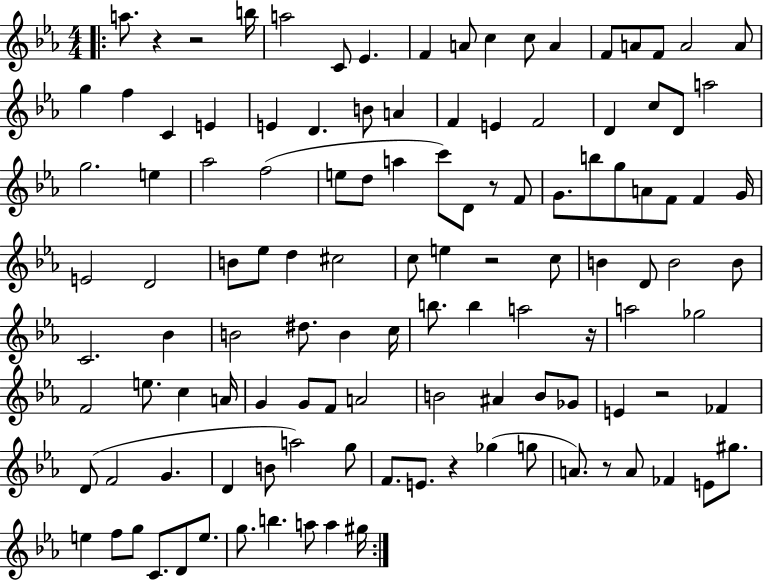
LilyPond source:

{
  \clef treble
  \numericTimeSignature
  \time 4/4
  \key ees \major
  \repeat volta 2 { \bar ".|:" a''8. r4 r2 b''16 | a''2 c'8 ees'4. | f'4 a'8 c''4 c''8 a'4 | f'8 a'8 f'8 a'2 a'8 | \break g''4 f''4 c'4 e'4 | e'4 d'4. b'8 a'4 | f'4 e'4 f'2 | d'4 c''8 d'8 a''2 | \break g''2. e''4 | aes''2 f''2( | e''8 d''8 a''4 c'''8) d'8 r8 f'8 | g'8. b''8 g''8 a'8 f'8 f'4 g'16 | \break e'2 d'2 | b'8 ees''8 d''4 cis''2 | c''8 e''4 r2 c''8 | b'4 d'8 b'2 b'8 | \break c'2. bes'4 | b'2 dis''8. b'4 c''16 | b''8. b''4 a''2 r16 | a''2 ges''2 | \break f'2 e''8. c''4 a'16 | g'4 g'8 f'8 a'2 | b'2 ais'4 b'8 ges'8 | e'4 r2 fes'4 | \break d'8( f'2 g'4. | d'4 b'8 a''2) g''8 | f'8. e'8. r4 ges''4( g''8 | a'8.) r8 a'8 fes'4 e'8 gis''8. | \break e''4 f''8 g''8 c'8. d'8 e''8. | g''8. b''4. a''8 a''4 gis''16 | }
}